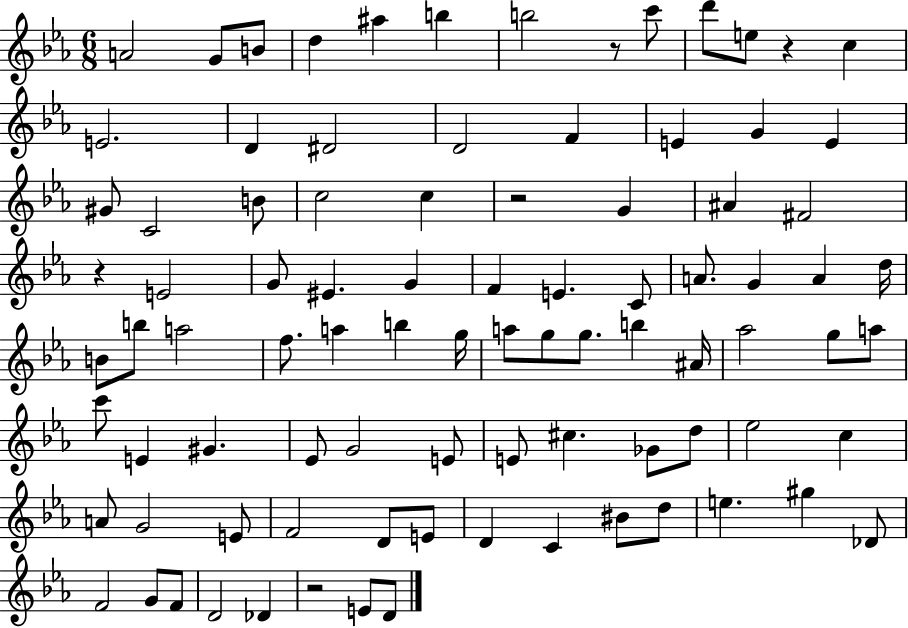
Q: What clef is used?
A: treble